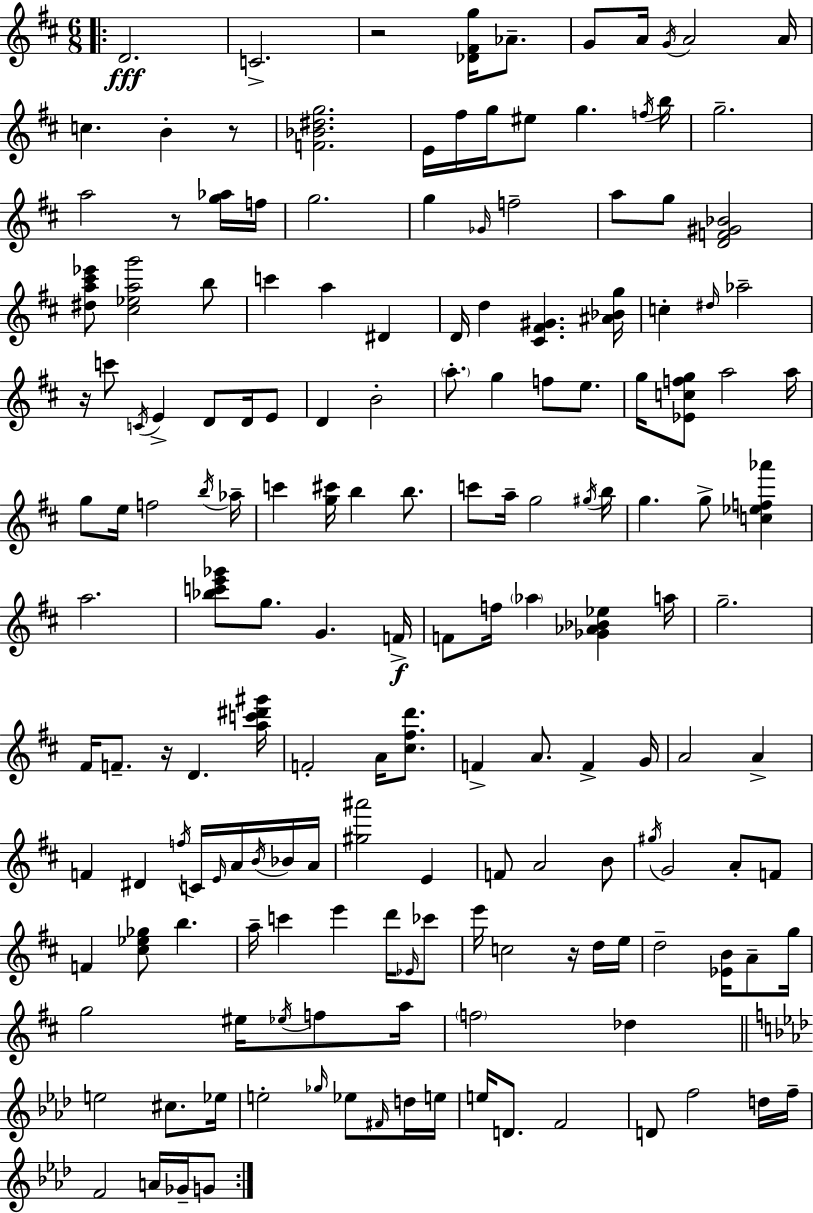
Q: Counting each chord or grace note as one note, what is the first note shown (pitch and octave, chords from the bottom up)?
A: D4